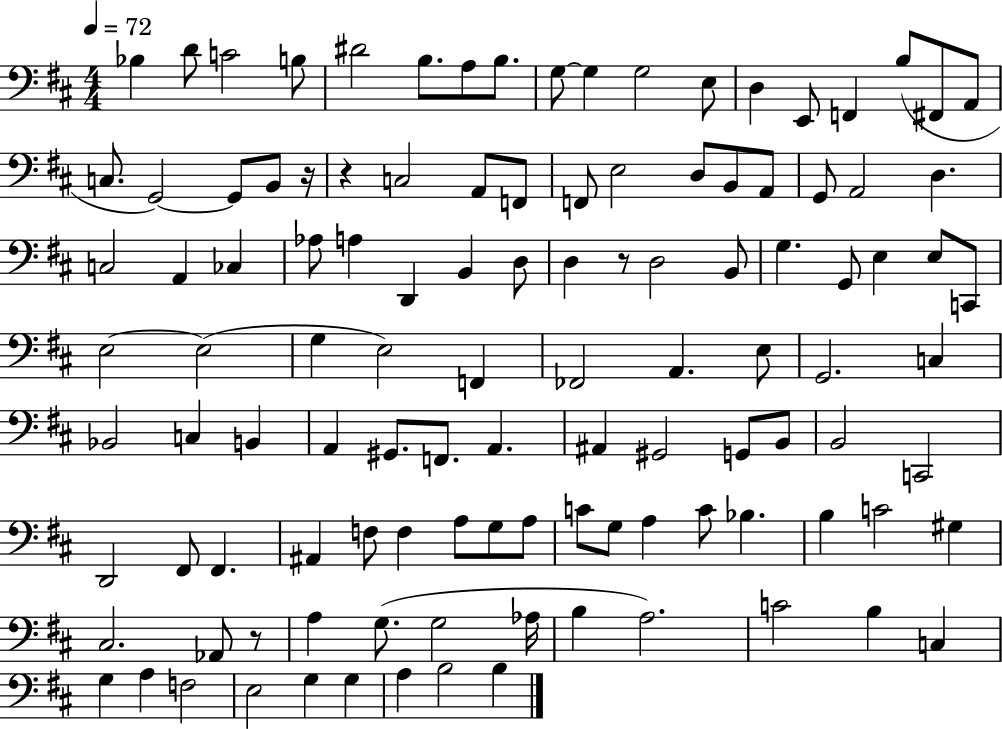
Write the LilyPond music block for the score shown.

{
  \clef bass
  \numericTimeSignature
  \time 4/4
  \key d \major
  \tempo 4 = 72
  bes4 d'8 c'2 b8 | dis'2 b8. a8 b8. | g8~ g4 g2 e8 | d4 e,8 f,4 b8( fis,8 a,8 | \break c8. g,2~) g,8 b,8 r16 | r4 c2 a,8 f,8 | f,8 e2 d8 b,8 a,8 | g,8 a,2 d4. | \break c2 a,4 ces4 | aes8 a4 d,4 b,4 d8 | d4 r8 d2 b,8 | g4. g,8 e4 e8 c,8 | \break e2~ e2( | g4 e2) f,4 | fes,2 a,4. e8 | g,2. c4 | \break bes,2 c4 b,4 | a,4 gis,8. f,8. a,4. | ais,4 gis,2 g,8 b,8 | b,2 c,2 | \break d,2 fis,8 fis,4. | ais,4 f8 f4 a8 g8 a8 | c'8 g8 a4 c'8 bes4. | b4 c'2 gis4 | \break cis2. aes,8 r8 | a4 g8.( g2 aes16 | b4 a2.) | c'2 b4 c4 | \break g4 a4 f2 | e2 g4 g4 | a4 b2 b4 | \bar "|."
}